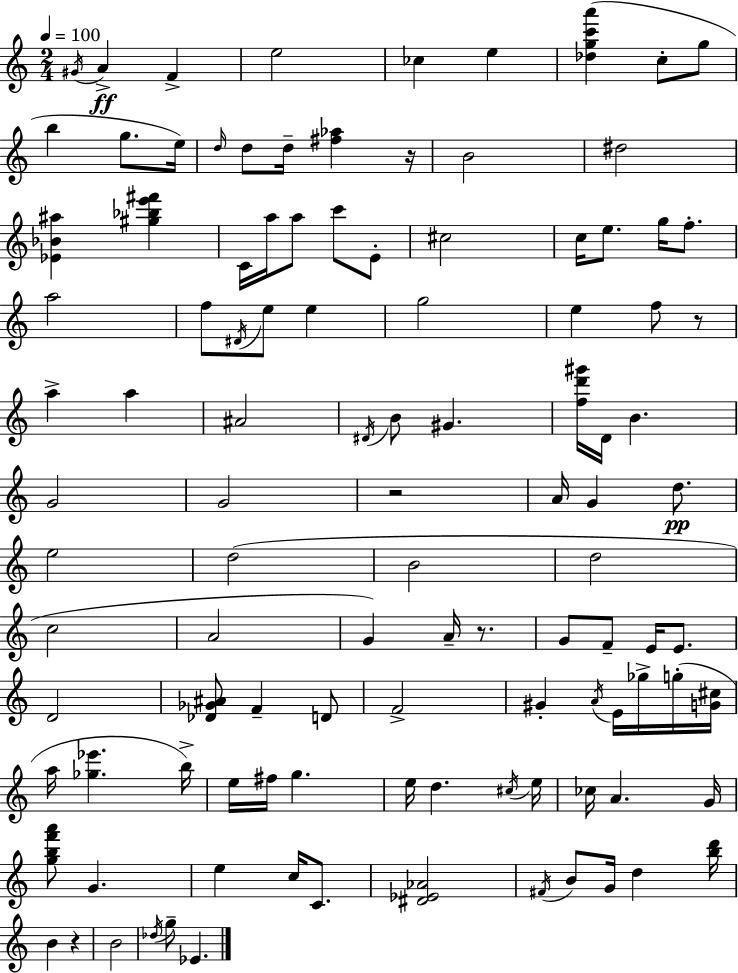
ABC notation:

X:1
T:
M:2/4
L:1/8
Q:1/4=100
K:C
{/^G/2} !ff!!accent!A2 !accent!F2 | e4 | _c2 e2 | ([_dgc'a']2 .c g |
b2 g3/2 e/2) | {d/2} d !tenuto!d/2 [^f_a]2 z/2 | B4 | ^d4 |
[_E_B^a]2 [^g_b=e'^f']2 | C/2 a/2 a c' .E | ^c4 | c/2 e3/2 g/2 .f3/2 |
a4 | f {/^D/2} e e2 | g4 | e2 f z |
!accent!a2 a2 | ^A4 | {/^D/2} B ^G3 | [fd'^g']/2 D/2 B3 |
G4 | G4 | z4 | A/2 G2 !pp!d3/2 |
e4 | (d4 | B4 | d4 |
c4 | A4 | G2) !tenuto!A/2 z3/2 | G !tenuto!F E/2 E3/2 |
D4 | [_D_G^A] !tenuto!F2 =D | !accent!F4 | .^G2 {/A/2} E/2 !accent!_g/2 (.=g/2 [=G^c]/2 |
a/2 [_g_e']3 !accent!b/2) | e/2 ^f/2 g3 | e/2 d3 {/^c/2} e/2 | _c/2 A3 G/2 |
[gbf'a'] G3 | e2 c/2 C3/2 | [^D_E_A]4 | {/^F/2} B G/2 d2 [bd']/2 |
B2 z2 | B4 | {/_d/2} !tenuto!g _E3 |]